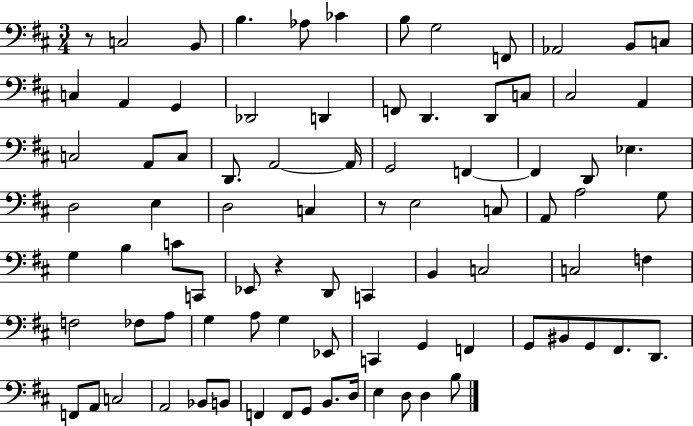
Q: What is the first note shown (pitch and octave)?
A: C3